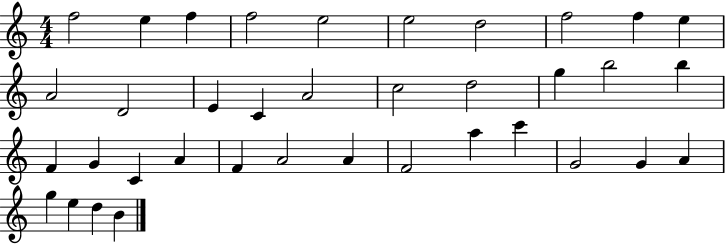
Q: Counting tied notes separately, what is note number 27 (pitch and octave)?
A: A4